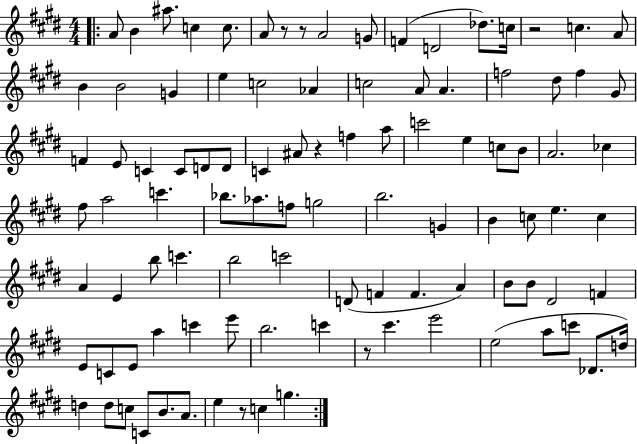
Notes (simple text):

A4/e B4/q A#5/e. C5/q C5/e. A4/e R/e R/e A4/h G4/e F4/q D4/h Db5/e. C5/s R/h C5/q. A4/e B4/q B4/h G4/q E5/q C5/h Ab4/q C5/h A4/e A4/q. F5/h D#5/e F5/q G#4/e F4/q E4/e C4/q C4/e D4/e D4/e C4/q A#4/e R/q F5/q A5/e C6/h E5/q C5/e B4/e A4/h. Cb5/q F#5/e A5/h C6/q. Bb5/e. Ab5/e. F5/e G5/h B5/h. G4/q B4/q C5/e E5/q. C5/q A4/q E4/q B5/e C6/q. B5/h C6/h D4/e F4/q F4/q. A4/q B4/e B4/e D#4/h F4/q E4/e C4/e E4/e A5/q C6/q E6/e B5/h. C6/q R/e C#6/q. E6/h E5/h A5/e C6/e Db4/e. D5/s D5/q D5/e C5/e C4/e B4/e. A4/e. E5/q R/e C5/q G5/q.